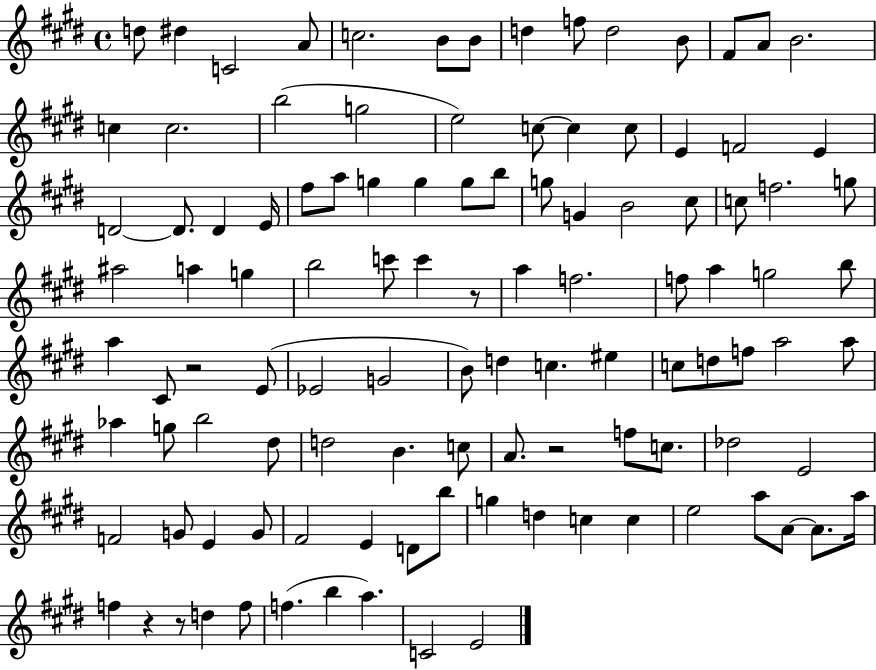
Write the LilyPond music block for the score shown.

{
  \clef treble
  \time 4/4
  \defaultTimeSignature
  \key e \major
  d''8 dis''4 c'2 a'8 | c''2. b'8 b'8 | d''4 f''8 d''2 b'8 | fis'8 a'8 b'2. | \break c''4 c''2. | b''2( g''2 | e''2) c''8~ c''4 c''8 | e'4 f'2 e'4 | \break d'2~ d'8. d'4 e'16 | fis''8 a''8 g''4 g''4 g''8 b''8 | g''8 g'4 b'2 cis''8 | c''8 f''2. g''8 | \break ais''2 a''4 g''4 | b''2 c'''8 c'''4 r8 | a''4 f''2. | f''8 a''4 g''2 b''8 | \break a''4 cis'8 r2 e'8( | ees'2 g'2 | b'8) d''4 c''4. eis''4 | c''8 d''8 f''8 a''2 a''8 | \break aes''4 g''8 b''2 dis''8 | d''2 b'4. c''8 | a'8. r2 f''8 c''8. | des''2 e'2 | \break f'2 g'8 e'4 g'8 | fis'2 e'4 d'8 b''8 | g''4 d''4 c''4 c''4 | e''2 a''8 a'8~ a'8. a''16 | \break f''4 r4 r8 d''4 f''8 | f''4.( b''4 a''4.) | c'2 e'2 | \bar "|."
}